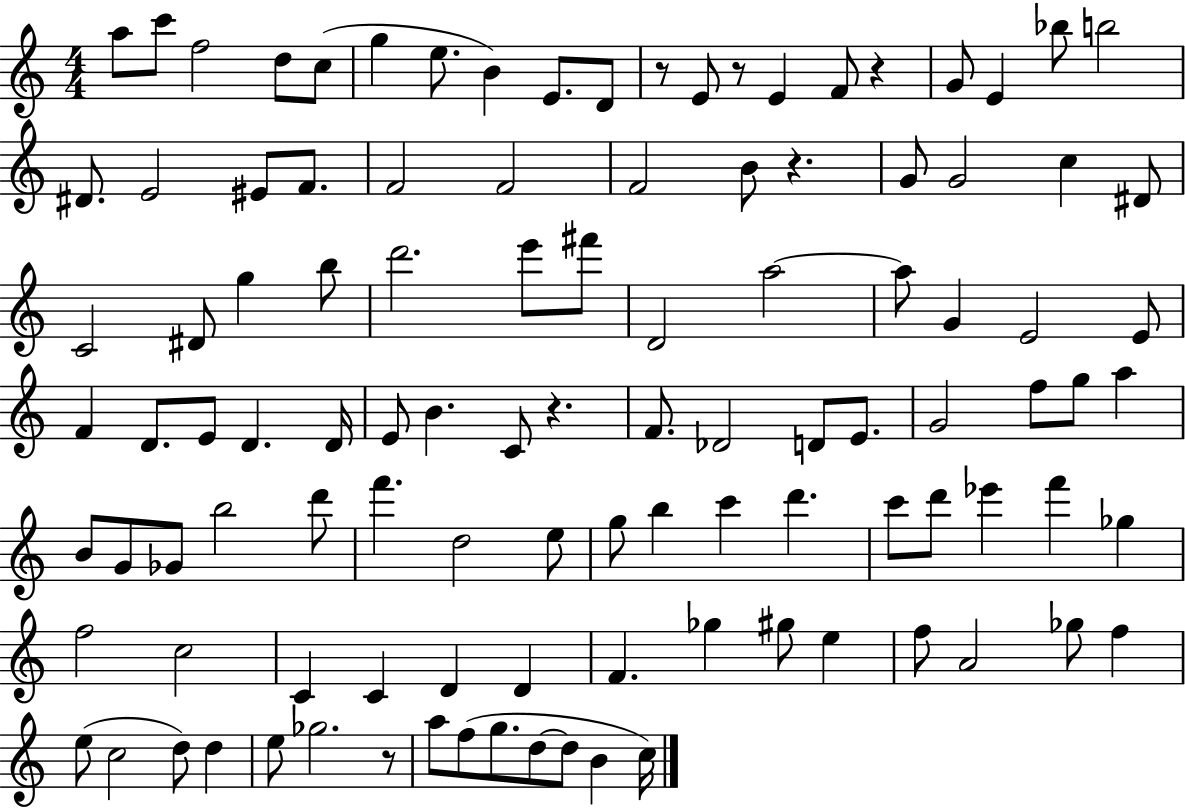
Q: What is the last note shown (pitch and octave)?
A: C5